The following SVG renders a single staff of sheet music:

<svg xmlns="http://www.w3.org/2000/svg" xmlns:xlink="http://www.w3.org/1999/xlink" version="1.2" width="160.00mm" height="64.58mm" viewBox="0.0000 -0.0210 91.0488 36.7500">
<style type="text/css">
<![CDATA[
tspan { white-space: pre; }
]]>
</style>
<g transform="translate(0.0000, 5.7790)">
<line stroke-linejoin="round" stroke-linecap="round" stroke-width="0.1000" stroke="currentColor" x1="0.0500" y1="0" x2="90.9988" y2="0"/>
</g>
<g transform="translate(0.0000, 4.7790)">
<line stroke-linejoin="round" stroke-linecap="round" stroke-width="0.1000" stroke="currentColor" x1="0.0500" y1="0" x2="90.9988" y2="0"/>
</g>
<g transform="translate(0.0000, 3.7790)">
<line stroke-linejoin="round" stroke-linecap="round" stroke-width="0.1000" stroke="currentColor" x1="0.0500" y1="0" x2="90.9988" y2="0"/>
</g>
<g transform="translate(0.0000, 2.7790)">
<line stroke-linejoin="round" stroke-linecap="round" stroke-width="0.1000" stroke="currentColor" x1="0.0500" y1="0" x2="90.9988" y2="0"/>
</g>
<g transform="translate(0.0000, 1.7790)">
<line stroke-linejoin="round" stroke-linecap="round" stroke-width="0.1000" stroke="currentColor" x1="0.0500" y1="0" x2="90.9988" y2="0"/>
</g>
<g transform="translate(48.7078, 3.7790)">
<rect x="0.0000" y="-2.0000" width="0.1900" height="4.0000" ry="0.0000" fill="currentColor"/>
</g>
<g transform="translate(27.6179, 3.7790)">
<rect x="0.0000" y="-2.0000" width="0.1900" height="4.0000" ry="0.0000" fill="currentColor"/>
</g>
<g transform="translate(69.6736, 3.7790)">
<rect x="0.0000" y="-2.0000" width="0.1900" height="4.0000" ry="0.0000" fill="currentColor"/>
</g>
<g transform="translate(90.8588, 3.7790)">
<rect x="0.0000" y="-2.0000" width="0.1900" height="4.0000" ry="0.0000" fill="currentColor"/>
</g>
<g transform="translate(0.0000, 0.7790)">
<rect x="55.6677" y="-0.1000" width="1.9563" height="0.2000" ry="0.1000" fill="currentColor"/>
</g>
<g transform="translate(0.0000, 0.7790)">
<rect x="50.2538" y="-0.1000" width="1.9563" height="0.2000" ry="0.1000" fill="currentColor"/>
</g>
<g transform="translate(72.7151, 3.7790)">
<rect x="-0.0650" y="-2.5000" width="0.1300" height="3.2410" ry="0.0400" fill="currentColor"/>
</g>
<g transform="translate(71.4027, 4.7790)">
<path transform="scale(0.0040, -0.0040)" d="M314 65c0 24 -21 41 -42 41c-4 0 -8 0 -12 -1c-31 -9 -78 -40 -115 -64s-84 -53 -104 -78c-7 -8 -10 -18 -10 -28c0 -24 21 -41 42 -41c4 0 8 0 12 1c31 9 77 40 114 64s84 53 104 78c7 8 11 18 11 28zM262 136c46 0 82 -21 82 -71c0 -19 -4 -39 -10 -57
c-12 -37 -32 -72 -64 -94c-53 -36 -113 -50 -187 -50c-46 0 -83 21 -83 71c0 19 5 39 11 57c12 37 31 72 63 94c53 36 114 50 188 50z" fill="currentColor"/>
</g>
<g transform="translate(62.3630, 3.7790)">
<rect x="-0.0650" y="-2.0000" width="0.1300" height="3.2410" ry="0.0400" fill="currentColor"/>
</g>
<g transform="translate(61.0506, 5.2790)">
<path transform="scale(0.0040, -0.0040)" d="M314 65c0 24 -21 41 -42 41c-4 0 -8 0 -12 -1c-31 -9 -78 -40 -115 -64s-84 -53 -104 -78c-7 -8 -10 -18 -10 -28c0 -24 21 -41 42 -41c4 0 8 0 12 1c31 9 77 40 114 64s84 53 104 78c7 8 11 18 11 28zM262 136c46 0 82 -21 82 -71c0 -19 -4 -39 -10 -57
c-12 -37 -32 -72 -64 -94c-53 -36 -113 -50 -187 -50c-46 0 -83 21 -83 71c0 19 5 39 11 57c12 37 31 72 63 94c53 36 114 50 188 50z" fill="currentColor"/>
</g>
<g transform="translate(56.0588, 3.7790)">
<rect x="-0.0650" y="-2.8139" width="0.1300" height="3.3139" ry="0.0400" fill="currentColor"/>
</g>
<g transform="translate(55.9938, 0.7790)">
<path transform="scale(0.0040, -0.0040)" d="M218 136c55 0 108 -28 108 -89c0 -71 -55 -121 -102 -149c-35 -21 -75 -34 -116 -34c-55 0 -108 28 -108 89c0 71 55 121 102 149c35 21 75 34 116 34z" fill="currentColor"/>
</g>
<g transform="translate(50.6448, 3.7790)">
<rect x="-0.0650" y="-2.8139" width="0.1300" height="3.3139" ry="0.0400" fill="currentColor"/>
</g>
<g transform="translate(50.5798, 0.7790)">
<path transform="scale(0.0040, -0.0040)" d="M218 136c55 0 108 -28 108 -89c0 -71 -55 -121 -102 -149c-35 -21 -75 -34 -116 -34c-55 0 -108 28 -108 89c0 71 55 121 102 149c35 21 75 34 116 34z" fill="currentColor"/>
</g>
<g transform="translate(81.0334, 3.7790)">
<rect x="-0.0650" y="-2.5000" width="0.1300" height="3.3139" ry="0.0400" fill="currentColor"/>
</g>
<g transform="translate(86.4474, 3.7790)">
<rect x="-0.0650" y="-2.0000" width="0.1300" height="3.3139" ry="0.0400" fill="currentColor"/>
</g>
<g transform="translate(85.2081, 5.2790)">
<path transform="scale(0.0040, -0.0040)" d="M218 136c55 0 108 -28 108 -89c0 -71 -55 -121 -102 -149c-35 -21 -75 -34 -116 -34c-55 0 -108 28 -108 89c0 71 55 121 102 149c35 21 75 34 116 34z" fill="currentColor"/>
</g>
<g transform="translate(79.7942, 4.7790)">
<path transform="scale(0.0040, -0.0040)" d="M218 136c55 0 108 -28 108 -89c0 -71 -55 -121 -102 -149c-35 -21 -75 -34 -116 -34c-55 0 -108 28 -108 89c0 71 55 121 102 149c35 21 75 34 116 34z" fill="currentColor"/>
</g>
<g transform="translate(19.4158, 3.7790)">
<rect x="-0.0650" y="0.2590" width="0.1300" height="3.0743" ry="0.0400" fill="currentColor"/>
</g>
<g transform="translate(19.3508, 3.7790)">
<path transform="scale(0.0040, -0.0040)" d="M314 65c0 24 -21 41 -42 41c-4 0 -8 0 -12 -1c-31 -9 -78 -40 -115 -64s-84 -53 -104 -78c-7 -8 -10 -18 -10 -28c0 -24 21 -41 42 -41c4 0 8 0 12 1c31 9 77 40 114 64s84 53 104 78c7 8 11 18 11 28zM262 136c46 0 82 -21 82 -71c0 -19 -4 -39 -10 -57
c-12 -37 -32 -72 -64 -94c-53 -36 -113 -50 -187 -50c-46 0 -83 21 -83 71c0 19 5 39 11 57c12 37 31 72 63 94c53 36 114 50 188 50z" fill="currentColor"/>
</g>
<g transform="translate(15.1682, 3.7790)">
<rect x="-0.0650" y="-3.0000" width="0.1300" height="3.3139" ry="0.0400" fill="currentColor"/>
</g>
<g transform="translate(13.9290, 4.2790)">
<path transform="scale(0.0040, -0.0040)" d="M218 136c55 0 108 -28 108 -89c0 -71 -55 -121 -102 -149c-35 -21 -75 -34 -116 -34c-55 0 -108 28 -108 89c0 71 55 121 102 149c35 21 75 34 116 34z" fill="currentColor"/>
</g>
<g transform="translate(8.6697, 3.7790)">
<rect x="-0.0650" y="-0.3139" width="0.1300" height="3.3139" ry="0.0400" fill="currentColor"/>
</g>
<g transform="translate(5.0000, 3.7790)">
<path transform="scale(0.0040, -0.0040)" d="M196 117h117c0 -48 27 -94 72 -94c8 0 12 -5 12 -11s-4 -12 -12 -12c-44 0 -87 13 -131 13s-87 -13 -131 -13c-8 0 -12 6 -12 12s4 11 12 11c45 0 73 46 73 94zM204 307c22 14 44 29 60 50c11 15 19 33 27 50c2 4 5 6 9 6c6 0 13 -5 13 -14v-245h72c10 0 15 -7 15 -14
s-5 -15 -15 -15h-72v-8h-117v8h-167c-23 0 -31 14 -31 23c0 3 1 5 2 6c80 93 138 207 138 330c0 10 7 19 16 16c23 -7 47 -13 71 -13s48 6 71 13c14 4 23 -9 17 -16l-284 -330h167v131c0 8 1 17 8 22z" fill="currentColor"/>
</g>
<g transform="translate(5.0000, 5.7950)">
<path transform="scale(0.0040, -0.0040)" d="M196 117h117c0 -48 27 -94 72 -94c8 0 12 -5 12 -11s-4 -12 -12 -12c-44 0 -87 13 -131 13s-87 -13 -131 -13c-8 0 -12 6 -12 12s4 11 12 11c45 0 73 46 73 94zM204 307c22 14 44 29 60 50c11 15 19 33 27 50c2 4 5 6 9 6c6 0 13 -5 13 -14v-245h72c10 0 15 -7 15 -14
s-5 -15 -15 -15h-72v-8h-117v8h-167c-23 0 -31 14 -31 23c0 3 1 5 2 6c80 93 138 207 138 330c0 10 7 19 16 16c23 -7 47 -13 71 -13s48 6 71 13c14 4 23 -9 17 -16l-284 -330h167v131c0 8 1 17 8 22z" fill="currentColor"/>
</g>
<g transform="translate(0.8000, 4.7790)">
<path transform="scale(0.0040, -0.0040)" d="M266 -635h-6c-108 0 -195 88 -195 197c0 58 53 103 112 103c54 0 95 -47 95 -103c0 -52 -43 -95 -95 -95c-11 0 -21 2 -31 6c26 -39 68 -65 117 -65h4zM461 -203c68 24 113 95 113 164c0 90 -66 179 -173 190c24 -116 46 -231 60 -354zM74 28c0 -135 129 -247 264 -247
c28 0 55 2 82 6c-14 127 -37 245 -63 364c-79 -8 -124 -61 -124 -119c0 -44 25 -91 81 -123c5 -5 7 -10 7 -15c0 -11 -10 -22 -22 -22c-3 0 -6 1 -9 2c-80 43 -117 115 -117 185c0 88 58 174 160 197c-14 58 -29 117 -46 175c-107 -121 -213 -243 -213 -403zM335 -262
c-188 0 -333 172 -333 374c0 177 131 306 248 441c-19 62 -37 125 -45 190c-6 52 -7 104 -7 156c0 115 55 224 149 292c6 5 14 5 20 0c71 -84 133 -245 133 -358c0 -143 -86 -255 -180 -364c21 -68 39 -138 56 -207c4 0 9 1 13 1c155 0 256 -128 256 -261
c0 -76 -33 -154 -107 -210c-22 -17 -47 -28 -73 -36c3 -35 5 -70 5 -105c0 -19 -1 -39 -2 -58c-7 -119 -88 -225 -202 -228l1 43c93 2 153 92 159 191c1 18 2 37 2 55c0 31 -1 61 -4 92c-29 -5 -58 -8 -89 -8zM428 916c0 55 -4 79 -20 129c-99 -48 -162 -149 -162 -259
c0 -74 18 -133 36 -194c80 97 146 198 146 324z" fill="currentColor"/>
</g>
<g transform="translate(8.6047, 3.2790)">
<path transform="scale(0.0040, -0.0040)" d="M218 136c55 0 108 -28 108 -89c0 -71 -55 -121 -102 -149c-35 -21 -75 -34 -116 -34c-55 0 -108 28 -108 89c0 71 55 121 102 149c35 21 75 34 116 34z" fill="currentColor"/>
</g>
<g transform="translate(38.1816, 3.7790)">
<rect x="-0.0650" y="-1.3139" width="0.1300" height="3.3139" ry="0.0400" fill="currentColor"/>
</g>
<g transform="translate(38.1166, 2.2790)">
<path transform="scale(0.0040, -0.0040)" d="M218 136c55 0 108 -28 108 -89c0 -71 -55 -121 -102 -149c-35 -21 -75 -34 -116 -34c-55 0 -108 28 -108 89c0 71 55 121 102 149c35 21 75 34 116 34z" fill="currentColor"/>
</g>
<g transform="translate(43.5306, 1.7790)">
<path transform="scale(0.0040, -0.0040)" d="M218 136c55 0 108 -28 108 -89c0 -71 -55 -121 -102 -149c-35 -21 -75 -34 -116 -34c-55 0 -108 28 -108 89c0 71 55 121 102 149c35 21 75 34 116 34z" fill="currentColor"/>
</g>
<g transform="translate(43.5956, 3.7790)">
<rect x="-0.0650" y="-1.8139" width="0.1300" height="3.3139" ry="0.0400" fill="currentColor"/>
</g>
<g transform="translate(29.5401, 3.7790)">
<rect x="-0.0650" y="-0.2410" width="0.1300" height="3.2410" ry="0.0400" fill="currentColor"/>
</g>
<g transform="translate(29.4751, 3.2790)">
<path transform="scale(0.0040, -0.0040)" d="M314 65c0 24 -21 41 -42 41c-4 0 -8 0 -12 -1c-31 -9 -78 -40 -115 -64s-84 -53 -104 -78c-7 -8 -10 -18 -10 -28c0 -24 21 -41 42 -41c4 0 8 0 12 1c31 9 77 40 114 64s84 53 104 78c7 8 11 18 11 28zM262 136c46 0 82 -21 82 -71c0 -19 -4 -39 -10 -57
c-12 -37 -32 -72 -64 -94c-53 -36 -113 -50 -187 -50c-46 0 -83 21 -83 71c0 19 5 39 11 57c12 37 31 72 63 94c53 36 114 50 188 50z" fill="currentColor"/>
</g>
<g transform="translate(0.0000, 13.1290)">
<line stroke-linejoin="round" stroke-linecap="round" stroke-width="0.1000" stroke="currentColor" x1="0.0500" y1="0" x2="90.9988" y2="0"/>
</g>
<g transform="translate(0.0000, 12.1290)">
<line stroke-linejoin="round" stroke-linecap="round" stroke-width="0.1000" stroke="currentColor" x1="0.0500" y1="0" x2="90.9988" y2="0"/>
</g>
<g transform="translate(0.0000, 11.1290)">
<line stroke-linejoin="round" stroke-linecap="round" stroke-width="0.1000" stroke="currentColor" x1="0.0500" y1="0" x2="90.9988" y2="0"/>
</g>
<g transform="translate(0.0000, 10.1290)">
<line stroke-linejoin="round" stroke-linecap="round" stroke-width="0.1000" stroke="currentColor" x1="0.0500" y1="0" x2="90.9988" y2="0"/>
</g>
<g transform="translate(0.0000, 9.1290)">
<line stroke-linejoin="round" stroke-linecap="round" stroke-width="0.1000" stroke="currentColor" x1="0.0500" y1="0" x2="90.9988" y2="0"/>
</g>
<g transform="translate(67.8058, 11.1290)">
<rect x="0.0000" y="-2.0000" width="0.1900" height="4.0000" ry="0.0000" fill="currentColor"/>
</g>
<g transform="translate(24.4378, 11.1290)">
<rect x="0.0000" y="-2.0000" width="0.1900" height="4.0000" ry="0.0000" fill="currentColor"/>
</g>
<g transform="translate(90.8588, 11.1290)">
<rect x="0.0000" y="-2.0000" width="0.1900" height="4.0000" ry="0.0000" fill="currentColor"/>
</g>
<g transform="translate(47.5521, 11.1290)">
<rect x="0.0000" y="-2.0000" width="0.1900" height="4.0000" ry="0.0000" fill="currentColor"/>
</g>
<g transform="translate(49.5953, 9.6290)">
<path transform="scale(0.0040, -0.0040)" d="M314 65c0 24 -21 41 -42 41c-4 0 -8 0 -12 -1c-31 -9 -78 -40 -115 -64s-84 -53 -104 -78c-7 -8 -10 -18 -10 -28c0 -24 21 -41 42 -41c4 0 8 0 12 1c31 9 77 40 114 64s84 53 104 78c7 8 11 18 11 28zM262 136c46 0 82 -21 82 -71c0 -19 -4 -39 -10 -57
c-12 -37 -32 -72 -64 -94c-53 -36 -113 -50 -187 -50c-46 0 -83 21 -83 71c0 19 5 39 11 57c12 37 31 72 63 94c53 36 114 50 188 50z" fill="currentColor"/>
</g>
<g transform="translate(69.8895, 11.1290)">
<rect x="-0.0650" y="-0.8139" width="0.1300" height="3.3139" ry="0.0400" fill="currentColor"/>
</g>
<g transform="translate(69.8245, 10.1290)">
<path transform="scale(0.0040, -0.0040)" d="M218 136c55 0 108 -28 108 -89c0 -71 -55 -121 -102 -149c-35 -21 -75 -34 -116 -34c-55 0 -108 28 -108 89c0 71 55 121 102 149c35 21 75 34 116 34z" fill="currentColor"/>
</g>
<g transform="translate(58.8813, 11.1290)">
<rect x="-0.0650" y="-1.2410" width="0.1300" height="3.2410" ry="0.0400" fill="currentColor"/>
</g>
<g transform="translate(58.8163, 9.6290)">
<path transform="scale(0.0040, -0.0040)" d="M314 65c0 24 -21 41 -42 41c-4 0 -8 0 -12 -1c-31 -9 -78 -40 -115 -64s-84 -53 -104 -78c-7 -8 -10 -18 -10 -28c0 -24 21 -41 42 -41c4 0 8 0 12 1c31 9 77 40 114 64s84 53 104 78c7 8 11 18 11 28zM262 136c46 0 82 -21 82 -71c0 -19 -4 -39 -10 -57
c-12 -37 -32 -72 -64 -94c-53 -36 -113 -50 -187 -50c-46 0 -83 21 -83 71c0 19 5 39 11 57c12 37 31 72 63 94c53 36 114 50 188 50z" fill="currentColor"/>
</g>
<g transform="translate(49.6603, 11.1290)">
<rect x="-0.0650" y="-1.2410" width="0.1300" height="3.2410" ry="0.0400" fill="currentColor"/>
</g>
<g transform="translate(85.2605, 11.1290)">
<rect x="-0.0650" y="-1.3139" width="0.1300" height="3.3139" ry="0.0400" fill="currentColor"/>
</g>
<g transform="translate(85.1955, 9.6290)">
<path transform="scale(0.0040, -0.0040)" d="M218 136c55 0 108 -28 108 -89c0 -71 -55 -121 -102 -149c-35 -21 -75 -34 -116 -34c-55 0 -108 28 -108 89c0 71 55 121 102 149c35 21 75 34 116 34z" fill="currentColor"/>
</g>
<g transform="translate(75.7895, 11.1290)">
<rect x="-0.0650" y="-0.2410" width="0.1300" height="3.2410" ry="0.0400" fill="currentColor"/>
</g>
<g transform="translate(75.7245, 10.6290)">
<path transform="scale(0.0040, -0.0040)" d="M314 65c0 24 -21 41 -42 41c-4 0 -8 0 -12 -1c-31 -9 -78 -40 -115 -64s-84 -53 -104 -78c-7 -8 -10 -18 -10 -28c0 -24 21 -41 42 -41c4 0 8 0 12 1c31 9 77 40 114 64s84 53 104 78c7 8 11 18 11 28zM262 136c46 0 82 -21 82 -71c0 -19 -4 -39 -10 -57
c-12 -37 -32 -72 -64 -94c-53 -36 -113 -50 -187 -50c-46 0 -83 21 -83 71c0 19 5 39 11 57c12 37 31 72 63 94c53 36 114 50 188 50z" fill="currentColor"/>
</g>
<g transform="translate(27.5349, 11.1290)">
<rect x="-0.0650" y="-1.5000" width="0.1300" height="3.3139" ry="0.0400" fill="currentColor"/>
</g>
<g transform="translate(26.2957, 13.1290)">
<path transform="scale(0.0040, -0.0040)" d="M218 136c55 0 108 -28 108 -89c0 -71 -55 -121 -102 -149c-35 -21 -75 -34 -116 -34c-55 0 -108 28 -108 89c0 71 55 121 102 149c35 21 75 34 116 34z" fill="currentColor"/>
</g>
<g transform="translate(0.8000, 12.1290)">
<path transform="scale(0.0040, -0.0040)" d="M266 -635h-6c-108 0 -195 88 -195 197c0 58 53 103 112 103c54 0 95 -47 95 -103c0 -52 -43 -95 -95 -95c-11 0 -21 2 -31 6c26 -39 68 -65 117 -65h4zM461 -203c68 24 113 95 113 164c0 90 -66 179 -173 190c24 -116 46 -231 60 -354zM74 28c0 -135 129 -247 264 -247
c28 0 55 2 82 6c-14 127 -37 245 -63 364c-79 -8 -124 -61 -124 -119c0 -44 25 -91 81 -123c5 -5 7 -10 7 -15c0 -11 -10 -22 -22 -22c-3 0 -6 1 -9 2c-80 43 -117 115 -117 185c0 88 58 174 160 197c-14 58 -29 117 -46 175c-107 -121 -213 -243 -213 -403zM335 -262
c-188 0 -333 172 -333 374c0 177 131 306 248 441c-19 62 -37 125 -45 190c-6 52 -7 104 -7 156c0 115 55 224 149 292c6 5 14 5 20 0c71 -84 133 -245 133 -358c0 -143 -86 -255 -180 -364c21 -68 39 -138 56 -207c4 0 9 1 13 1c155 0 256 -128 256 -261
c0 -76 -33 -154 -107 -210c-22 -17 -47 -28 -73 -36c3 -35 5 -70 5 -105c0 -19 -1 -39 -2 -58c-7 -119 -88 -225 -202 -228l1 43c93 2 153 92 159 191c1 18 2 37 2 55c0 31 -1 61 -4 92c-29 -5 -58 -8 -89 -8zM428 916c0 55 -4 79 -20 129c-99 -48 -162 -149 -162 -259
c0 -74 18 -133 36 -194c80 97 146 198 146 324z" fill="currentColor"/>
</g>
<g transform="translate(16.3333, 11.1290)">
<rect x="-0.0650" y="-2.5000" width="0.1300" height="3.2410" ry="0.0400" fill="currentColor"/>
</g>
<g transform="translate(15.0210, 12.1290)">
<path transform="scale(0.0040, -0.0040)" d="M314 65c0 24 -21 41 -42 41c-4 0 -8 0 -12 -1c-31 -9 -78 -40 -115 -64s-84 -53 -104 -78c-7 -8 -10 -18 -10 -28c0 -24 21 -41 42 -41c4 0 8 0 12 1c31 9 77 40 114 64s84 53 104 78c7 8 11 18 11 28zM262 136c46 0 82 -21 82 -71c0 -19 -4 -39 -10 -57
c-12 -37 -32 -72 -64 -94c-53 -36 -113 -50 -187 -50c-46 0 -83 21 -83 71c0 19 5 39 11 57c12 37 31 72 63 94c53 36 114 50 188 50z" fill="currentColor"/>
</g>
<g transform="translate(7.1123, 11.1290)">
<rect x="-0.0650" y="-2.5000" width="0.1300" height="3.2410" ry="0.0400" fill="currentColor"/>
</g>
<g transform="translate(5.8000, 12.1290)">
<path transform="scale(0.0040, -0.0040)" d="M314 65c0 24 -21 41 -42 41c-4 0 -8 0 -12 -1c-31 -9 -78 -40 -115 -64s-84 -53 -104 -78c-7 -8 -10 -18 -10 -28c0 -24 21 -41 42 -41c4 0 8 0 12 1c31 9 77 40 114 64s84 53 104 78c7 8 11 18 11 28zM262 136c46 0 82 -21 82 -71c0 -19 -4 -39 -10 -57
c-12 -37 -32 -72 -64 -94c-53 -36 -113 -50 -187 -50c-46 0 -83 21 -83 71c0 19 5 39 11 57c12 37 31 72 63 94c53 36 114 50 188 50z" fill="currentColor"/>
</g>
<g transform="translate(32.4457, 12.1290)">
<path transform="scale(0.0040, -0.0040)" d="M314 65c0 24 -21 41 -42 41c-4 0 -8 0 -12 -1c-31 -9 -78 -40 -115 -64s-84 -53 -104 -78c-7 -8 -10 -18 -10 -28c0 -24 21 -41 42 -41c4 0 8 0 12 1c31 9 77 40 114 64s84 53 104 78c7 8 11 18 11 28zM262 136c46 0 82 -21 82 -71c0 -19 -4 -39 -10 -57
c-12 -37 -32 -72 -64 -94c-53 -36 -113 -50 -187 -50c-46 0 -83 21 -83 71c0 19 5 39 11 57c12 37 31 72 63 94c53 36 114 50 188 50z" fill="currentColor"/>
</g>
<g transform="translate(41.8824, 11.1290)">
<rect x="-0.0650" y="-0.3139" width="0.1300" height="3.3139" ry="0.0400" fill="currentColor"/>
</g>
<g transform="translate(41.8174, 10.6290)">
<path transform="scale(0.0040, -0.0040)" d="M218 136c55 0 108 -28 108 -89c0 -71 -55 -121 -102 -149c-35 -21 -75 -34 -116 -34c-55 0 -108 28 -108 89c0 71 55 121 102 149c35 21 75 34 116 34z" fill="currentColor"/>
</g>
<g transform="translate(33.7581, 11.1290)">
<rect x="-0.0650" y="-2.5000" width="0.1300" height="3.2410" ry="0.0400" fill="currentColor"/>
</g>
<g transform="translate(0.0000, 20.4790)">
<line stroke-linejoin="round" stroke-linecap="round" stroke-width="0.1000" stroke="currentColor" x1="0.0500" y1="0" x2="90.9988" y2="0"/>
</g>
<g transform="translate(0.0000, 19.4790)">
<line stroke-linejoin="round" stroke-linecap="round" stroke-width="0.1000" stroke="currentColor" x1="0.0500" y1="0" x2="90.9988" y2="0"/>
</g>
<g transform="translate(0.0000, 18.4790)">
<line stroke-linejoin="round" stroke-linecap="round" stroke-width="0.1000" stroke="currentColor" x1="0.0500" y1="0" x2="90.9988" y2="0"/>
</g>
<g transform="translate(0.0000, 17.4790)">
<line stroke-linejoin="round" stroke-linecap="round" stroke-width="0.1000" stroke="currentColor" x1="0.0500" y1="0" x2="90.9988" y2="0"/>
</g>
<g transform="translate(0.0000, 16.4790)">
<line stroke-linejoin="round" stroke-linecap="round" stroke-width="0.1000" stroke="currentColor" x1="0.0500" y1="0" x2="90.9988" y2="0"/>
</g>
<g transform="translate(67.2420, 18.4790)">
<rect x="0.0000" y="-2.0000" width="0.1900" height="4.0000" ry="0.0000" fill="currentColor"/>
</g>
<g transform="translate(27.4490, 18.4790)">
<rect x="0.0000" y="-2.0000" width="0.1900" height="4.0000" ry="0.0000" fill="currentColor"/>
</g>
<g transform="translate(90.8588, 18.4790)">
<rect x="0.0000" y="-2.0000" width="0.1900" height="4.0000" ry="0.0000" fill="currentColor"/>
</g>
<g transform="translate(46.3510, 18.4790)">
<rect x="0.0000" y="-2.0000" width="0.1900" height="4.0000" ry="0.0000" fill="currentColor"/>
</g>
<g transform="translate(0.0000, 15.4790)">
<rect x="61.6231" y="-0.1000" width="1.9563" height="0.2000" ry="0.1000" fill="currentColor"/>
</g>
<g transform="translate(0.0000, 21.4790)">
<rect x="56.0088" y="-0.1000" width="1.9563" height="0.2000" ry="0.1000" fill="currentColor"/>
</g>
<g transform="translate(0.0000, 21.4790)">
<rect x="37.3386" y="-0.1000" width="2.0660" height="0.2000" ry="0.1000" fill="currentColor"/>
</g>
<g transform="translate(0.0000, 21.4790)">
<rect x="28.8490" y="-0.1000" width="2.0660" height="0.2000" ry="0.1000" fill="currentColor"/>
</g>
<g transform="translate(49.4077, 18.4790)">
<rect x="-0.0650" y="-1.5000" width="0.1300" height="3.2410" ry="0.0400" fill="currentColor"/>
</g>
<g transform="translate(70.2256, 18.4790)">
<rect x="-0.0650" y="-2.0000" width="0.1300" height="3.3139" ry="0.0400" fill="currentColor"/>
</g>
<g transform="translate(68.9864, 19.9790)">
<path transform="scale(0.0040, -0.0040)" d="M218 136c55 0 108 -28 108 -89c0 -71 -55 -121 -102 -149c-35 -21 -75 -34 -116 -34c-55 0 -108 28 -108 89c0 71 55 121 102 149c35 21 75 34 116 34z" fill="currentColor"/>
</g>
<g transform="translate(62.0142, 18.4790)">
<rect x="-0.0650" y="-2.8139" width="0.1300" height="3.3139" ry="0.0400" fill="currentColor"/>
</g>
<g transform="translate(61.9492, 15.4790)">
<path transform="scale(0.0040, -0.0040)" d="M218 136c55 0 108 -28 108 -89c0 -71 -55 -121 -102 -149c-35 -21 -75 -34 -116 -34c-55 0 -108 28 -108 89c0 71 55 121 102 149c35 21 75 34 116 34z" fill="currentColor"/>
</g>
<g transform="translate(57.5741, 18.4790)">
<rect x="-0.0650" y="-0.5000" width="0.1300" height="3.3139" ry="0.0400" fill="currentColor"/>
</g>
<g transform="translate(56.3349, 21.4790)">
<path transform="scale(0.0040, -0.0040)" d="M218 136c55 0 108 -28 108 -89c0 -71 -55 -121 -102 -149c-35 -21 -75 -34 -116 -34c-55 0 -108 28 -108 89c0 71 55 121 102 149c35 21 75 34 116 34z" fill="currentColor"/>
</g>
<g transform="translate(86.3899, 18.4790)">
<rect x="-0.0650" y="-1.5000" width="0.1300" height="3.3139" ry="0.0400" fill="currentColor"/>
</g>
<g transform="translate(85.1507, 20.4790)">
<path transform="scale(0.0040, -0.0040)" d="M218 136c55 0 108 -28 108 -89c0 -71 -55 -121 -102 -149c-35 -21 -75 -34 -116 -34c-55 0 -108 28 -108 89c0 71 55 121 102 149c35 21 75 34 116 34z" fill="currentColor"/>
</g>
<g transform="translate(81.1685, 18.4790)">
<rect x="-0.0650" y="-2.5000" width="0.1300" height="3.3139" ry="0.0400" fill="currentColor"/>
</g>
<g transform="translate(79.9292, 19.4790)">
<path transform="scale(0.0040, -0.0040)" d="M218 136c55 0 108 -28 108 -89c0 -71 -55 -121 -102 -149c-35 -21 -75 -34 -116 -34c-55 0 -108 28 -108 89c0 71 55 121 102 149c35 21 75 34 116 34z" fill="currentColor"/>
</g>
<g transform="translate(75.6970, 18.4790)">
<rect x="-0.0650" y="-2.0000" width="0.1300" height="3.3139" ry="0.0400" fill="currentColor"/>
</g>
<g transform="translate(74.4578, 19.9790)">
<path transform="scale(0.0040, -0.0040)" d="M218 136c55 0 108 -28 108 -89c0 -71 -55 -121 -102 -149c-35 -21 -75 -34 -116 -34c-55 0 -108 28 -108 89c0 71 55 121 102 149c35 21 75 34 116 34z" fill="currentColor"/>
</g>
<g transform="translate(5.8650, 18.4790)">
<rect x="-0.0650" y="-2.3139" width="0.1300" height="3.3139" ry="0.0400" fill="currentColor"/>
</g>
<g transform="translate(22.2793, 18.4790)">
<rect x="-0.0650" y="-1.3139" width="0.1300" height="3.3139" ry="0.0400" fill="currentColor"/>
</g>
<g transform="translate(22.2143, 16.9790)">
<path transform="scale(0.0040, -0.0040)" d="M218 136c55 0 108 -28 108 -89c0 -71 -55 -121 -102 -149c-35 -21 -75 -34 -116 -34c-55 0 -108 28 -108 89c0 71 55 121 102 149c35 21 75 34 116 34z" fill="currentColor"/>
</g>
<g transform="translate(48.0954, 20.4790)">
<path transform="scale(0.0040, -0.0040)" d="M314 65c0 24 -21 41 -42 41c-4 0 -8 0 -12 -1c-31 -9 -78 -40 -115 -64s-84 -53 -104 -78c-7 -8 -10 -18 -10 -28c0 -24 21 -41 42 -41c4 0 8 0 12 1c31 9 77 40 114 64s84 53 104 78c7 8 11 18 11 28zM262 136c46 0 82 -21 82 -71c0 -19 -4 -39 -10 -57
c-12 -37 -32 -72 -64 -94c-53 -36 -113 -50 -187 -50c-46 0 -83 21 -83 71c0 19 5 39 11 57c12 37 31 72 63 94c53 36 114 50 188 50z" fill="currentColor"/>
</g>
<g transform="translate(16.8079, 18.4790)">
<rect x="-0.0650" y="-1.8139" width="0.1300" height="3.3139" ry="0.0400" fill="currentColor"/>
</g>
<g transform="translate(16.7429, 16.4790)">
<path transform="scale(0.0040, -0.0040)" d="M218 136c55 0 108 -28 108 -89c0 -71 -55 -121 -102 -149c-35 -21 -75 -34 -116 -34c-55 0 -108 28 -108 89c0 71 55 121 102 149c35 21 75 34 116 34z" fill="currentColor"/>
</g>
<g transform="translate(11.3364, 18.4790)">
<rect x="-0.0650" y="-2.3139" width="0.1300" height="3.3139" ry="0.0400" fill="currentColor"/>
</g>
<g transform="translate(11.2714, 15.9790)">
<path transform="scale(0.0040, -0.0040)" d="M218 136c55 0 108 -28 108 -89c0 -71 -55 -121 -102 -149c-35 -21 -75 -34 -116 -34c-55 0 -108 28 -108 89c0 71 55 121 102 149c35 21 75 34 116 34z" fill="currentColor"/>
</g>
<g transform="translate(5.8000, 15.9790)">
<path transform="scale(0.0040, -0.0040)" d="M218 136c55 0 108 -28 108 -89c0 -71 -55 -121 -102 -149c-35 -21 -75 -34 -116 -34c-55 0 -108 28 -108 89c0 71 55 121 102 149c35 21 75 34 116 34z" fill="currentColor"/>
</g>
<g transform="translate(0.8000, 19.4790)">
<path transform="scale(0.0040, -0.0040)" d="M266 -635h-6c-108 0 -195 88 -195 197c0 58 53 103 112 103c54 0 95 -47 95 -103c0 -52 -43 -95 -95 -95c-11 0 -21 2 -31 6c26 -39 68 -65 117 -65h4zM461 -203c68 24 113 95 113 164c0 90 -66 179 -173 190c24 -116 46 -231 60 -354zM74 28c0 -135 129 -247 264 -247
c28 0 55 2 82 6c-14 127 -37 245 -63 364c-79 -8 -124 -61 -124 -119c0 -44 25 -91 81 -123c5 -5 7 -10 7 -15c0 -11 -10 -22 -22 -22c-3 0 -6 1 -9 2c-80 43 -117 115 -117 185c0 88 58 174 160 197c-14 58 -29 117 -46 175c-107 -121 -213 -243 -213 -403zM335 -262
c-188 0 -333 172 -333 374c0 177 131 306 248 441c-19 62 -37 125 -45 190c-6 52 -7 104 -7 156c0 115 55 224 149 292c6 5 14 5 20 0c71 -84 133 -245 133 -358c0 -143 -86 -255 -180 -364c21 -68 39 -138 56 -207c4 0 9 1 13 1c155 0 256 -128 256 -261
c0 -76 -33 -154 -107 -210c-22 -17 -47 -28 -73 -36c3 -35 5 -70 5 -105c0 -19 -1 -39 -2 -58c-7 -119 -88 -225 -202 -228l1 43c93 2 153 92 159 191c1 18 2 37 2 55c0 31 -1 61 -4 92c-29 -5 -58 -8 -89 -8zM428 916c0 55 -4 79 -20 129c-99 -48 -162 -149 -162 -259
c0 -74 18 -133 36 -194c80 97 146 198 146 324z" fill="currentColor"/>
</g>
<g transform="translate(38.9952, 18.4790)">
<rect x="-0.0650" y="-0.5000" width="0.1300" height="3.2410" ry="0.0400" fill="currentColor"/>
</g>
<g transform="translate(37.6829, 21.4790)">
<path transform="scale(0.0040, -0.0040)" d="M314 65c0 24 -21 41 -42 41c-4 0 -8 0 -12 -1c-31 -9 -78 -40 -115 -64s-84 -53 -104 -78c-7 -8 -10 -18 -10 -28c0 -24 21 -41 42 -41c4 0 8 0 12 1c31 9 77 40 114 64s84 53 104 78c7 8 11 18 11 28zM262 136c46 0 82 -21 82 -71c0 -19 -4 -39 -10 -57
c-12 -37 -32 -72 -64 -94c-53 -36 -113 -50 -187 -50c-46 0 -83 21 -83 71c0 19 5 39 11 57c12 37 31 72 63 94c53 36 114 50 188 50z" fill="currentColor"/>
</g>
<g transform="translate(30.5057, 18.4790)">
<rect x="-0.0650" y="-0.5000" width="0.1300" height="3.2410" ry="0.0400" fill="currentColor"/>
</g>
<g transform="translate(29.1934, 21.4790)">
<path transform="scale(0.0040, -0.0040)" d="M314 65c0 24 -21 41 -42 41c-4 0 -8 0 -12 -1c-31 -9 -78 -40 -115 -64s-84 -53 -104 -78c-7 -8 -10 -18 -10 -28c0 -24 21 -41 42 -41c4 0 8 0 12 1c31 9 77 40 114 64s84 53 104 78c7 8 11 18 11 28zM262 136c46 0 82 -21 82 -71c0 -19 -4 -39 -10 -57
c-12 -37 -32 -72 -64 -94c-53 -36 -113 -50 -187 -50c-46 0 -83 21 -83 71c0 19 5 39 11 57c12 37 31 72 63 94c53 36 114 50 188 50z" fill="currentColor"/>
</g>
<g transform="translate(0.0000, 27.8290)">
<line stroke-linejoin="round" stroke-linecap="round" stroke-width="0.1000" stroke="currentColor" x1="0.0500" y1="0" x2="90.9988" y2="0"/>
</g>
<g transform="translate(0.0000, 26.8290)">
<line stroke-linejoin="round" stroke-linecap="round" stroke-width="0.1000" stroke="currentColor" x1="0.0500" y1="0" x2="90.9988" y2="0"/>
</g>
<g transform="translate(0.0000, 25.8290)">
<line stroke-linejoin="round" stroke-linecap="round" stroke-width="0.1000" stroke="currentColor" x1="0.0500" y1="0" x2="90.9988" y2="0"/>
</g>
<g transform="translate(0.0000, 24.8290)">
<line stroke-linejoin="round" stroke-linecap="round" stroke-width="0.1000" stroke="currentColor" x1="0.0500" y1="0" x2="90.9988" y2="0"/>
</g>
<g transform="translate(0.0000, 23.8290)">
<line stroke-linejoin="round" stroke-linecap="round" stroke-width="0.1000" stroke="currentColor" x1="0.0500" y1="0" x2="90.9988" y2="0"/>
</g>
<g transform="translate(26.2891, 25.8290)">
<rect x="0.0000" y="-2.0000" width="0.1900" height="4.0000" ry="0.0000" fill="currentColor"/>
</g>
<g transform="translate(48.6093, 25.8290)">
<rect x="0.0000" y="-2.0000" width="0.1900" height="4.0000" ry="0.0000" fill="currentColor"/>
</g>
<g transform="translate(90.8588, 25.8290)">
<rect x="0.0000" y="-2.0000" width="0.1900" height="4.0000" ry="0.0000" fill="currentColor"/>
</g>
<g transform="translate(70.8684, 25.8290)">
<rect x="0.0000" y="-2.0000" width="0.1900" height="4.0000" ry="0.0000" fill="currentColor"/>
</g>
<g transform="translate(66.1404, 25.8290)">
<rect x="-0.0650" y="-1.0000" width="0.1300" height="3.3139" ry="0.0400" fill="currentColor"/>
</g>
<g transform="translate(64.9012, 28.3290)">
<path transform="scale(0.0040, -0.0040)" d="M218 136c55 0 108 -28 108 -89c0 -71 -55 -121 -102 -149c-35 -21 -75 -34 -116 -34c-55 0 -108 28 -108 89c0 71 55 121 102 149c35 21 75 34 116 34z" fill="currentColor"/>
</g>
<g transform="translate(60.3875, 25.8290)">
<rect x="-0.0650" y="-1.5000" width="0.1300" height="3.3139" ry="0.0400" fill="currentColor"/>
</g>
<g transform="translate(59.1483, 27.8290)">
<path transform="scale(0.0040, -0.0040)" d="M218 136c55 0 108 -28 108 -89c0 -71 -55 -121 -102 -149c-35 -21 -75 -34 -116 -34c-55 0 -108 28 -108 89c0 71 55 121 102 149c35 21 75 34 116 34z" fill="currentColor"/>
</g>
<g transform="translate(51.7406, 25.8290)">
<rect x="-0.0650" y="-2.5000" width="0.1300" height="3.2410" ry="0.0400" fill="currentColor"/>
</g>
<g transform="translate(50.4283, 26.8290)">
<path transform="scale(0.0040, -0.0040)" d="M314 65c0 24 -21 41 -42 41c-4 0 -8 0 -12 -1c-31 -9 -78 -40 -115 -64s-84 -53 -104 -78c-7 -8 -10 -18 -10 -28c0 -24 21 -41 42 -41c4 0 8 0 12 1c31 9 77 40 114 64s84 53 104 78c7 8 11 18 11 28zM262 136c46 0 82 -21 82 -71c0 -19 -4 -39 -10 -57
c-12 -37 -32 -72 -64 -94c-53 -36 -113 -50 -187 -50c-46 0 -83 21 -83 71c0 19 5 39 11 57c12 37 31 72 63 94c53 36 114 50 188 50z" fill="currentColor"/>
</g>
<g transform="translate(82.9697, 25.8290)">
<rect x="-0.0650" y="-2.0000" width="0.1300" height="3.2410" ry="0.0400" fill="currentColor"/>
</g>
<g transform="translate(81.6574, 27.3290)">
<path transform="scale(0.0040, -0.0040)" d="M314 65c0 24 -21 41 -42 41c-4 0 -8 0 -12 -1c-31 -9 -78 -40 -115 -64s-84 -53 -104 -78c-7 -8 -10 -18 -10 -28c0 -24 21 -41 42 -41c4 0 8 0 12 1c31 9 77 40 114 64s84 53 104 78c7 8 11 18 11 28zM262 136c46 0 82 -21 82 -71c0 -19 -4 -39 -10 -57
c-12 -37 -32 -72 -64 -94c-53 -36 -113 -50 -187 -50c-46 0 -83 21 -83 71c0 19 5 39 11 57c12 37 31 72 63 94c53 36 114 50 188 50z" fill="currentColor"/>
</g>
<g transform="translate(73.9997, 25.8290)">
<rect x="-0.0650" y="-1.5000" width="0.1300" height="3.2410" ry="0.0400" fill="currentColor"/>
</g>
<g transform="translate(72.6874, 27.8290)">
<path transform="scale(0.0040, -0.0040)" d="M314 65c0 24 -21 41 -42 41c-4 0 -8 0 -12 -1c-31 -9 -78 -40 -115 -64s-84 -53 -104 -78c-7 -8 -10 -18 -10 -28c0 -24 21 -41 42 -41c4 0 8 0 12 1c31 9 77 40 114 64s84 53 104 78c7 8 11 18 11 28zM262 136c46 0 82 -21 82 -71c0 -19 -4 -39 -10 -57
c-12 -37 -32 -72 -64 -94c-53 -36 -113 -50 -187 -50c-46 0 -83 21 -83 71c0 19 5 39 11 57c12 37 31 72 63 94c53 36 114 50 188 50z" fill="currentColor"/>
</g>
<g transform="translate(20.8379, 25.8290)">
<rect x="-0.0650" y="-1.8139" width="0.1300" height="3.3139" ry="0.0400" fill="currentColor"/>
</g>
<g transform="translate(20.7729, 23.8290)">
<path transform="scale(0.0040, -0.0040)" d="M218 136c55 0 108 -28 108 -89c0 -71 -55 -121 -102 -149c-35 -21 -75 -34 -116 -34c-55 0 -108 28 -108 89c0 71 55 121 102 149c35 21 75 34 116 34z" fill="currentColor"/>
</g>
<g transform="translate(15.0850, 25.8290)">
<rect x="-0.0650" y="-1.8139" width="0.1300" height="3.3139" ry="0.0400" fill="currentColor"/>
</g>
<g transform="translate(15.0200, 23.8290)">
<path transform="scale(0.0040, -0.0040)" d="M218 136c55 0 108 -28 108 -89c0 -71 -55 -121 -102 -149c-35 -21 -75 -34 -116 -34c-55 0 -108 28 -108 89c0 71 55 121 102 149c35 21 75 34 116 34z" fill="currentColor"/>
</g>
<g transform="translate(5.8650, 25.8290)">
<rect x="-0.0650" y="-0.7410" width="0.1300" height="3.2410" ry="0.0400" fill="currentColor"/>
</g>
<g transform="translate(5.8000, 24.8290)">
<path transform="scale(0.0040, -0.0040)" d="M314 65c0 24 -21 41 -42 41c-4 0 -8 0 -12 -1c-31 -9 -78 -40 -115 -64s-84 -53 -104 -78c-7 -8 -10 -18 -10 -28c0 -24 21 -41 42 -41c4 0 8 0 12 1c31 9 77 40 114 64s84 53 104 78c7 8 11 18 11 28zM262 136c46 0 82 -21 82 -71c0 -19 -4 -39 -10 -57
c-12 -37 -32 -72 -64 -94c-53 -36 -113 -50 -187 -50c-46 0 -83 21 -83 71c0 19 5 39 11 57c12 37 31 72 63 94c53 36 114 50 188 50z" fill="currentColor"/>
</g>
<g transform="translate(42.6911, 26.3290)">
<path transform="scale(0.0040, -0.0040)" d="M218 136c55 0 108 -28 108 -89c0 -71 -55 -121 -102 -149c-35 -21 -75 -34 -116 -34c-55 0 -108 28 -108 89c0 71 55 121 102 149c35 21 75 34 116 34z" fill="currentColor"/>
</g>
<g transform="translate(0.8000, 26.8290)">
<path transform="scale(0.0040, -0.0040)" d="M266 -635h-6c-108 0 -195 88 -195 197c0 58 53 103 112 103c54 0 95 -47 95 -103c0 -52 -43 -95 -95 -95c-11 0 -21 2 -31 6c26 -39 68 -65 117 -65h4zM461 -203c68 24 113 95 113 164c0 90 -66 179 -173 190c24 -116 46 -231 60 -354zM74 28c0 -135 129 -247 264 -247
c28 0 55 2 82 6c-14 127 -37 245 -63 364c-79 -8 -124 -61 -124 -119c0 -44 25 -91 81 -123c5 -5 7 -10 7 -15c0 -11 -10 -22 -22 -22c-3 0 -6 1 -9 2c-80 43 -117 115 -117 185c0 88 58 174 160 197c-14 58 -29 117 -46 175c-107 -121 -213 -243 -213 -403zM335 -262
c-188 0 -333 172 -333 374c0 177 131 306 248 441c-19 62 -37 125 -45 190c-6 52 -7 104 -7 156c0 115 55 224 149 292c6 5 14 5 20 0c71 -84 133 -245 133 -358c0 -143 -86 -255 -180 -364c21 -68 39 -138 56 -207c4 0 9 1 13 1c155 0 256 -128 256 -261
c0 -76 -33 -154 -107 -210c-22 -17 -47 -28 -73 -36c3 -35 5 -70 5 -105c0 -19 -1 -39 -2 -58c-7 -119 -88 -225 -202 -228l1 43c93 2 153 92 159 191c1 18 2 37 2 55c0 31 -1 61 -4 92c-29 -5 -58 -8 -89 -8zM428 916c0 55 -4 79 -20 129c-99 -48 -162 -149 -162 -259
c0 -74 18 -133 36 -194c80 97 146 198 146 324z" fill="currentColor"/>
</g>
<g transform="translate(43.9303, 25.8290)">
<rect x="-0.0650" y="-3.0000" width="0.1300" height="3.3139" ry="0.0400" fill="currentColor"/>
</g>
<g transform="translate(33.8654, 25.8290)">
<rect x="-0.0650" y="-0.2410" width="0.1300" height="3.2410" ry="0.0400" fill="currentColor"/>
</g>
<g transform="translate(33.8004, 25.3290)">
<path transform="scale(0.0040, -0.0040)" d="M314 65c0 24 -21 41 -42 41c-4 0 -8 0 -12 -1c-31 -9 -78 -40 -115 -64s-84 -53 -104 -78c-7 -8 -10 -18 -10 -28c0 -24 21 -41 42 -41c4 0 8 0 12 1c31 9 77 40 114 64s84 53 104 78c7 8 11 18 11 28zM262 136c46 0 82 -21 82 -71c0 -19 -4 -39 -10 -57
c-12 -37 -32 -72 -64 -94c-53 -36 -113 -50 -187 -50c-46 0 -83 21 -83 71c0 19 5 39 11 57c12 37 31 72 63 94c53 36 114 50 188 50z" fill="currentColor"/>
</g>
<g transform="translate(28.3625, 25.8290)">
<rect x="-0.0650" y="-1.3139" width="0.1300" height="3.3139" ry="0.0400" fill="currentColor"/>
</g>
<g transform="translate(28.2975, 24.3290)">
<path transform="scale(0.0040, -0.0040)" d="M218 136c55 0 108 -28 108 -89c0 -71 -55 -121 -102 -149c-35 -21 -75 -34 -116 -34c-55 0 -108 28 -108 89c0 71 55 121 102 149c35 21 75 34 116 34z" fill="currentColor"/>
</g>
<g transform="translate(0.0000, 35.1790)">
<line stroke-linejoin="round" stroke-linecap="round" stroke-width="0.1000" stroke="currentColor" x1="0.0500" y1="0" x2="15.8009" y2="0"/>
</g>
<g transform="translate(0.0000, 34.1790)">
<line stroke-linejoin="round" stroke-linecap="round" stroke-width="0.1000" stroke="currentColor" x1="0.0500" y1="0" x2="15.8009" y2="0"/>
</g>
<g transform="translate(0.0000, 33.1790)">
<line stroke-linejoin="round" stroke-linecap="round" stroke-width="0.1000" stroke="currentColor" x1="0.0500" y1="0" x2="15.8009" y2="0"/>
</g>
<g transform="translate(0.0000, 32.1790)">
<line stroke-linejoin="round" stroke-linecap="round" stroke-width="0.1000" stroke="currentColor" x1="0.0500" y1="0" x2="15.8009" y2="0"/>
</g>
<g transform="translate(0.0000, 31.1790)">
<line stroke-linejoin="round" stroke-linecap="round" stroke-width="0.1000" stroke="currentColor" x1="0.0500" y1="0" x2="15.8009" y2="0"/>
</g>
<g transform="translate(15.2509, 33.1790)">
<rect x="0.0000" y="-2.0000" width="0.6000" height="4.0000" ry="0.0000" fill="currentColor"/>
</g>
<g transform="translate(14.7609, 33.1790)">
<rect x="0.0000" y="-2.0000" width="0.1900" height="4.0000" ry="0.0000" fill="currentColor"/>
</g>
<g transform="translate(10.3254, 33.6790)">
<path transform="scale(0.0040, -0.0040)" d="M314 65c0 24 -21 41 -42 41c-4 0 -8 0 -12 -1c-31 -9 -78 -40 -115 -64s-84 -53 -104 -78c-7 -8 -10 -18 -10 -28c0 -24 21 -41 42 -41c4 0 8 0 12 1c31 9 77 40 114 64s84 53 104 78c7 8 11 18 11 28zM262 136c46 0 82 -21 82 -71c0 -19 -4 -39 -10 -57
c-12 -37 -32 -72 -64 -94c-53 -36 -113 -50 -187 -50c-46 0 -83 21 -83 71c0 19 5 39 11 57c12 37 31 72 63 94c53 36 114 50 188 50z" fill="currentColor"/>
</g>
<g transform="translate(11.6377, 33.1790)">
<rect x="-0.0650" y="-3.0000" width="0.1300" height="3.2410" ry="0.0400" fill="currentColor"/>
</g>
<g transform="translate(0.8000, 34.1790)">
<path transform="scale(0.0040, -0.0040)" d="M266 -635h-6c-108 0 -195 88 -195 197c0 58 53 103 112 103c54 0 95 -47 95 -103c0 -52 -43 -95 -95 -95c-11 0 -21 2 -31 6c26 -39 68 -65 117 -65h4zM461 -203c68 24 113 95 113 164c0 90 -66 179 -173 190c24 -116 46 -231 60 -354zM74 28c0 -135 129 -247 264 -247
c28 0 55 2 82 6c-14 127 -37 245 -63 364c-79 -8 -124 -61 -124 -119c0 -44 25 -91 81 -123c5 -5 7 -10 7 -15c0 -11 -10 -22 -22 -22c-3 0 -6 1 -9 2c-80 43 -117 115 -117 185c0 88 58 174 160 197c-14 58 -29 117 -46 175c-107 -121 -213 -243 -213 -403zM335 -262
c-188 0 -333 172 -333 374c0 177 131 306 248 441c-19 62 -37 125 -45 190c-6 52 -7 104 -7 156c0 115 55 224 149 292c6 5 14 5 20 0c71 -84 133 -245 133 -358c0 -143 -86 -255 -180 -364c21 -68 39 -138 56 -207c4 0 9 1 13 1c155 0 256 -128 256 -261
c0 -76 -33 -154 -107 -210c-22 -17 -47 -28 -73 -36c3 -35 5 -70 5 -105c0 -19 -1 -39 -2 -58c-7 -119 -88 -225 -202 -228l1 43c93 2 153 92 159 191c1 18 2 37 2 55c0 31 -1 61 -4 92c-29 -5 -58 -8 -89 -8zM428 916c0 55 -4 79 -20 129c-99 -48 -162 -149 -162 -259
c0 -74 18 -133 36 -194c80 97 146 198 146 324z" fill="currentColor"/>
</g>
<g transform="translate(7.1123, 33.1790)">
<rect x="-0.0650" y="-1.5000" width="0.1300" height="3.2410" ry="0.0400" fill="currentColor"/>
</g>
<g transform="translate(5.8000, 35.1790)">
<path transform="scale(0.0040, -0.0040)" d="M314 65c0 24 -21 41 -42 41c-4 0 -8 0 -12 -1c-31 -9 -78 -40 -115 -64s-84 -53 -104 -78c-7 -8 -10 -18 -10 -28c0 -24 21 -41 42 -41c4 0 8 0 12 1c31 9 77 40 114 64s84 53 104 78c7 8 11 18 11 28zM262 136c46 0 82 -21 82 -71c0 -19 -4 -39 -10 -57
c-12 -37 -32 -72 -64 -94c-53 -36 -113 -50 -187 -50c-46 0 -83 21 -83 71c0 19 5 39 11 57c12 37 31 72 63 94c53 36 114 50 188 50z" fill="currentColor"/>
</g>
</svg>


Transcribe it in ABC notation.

X:1
T:
M:4/4
L:1/8
K:C
c2 A2 B4 | c4 e2 f2 | a2 a2 F4 | G4 G2 F2 |
G4 G4 | E2 G4 c2 | e4 e4 | d2 c4 e2 |
g2 g2 f2 e2 | C4 C4 | E4 C2 a2 | F2 F2 G2 E2 |
d4 f2 f2 | e2 c4 A2 | G4 E2 D2 | E4 F4 |
E4 A4 |]